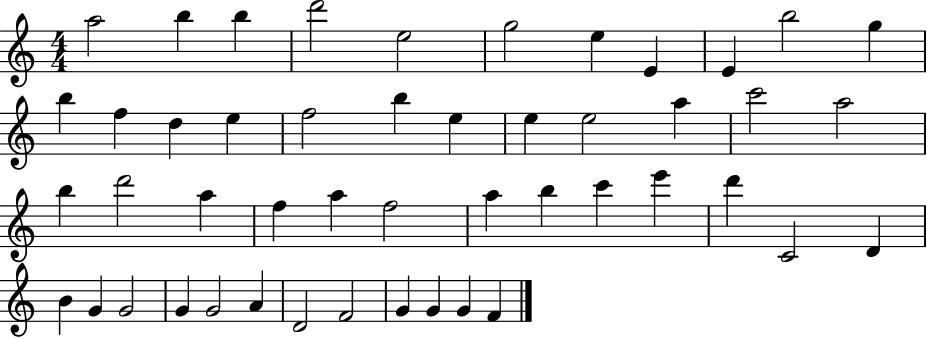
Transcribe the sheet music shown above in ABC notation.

X:1
T:
M:4/4
L:1/8
K:C
a4 b2 b2 | d'4 e4 | g4 e2 E2 | E2 b4 g2 |
b2 f2 d2 e2 | f4 b2 e2 | e2 e4 a2 | c'4 a4 |
b2 d'4 a2 | f2 a2 f4 | a2 b2 c'2 e'2 | d'2 C4 D2 |
B2 G2 G4 | G2 G4 A2 | D4 F4 | G2 G2 G2 F2 |]